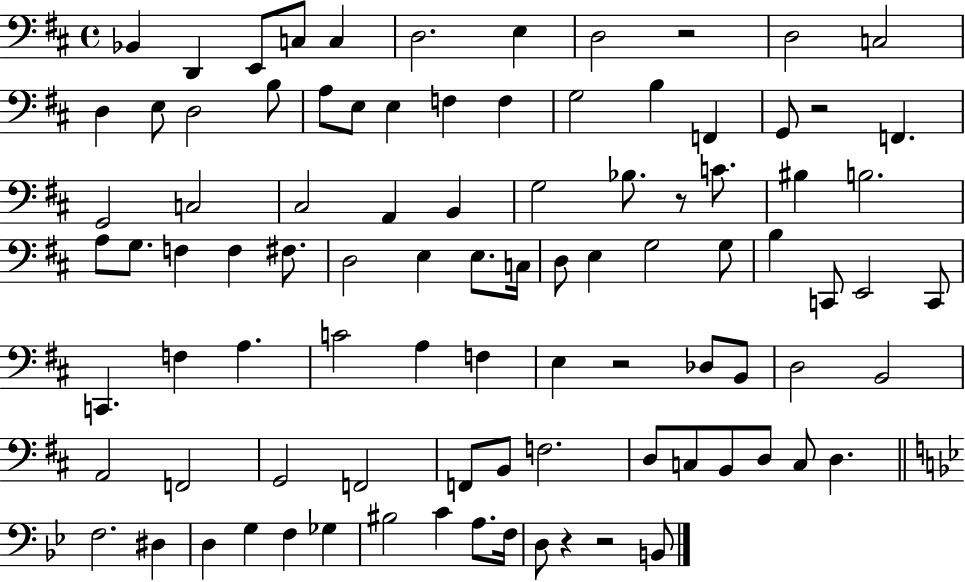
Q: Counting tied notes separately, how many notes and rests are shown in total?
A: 93